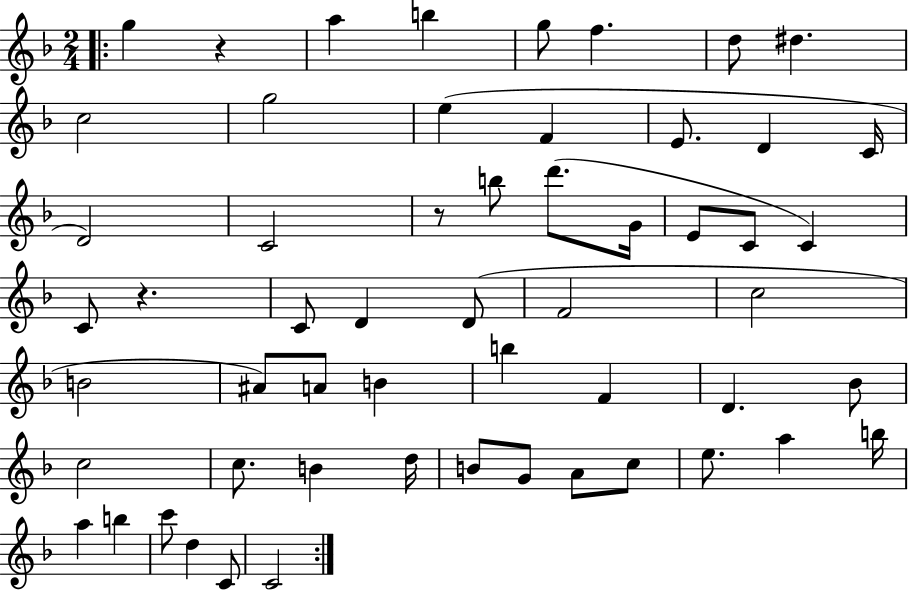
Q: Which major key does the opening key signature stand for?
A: F major